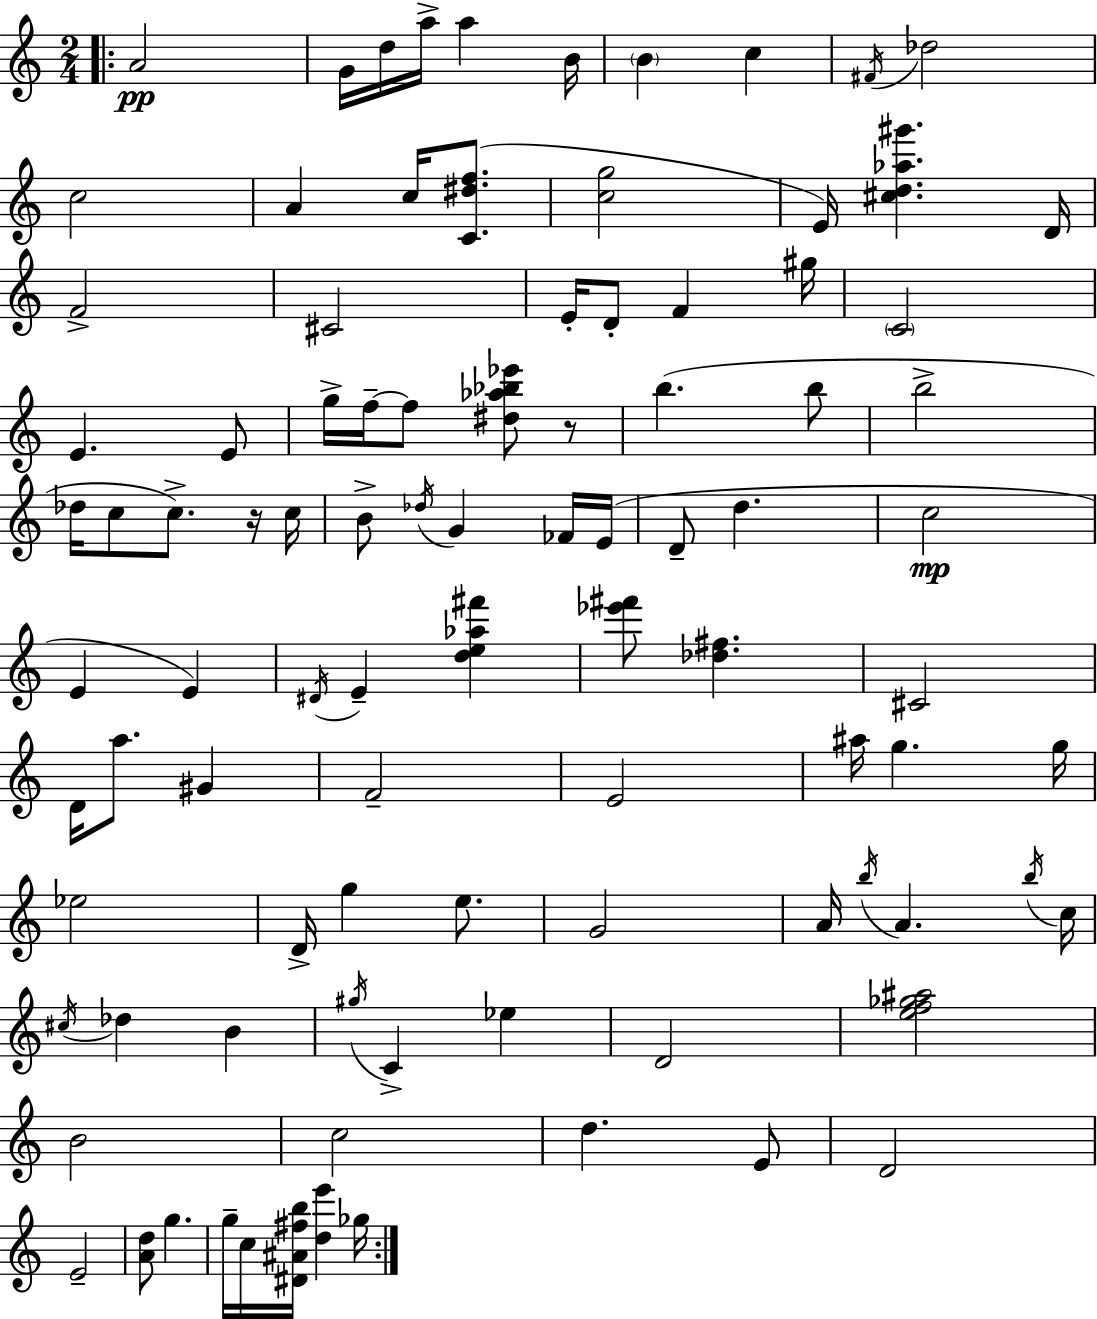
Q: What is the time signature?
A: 2/4